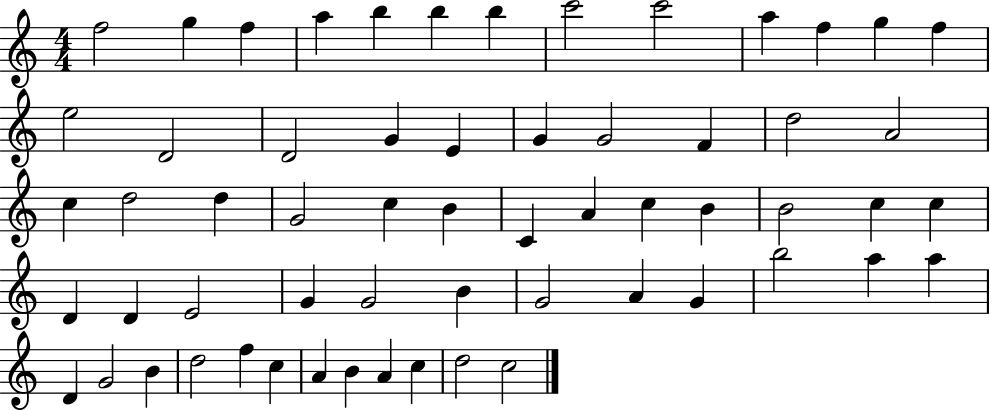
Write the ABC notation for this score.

X:1
T:
M:4/4
L:1/8
K:C
f4 g2 f2 | a2 b2 b2 b2 | c'4 c'4 | a2 f2 g2 f2 |
e4 D4 | D4 G2 E2 | G2 G4 F2 | d4 A4 |
c2 d4 d2 | G4 c2 B2 | C2 A2 c2 B2 | B4 c2 c2 |
D2 D2 E4 | G2 G4 B2 | G4 A2 G2 | b4 a2 a2 |
D2 G4 B2 | d4 f2 c2 | A2 B2 A2 c2 | d4 c4 |]